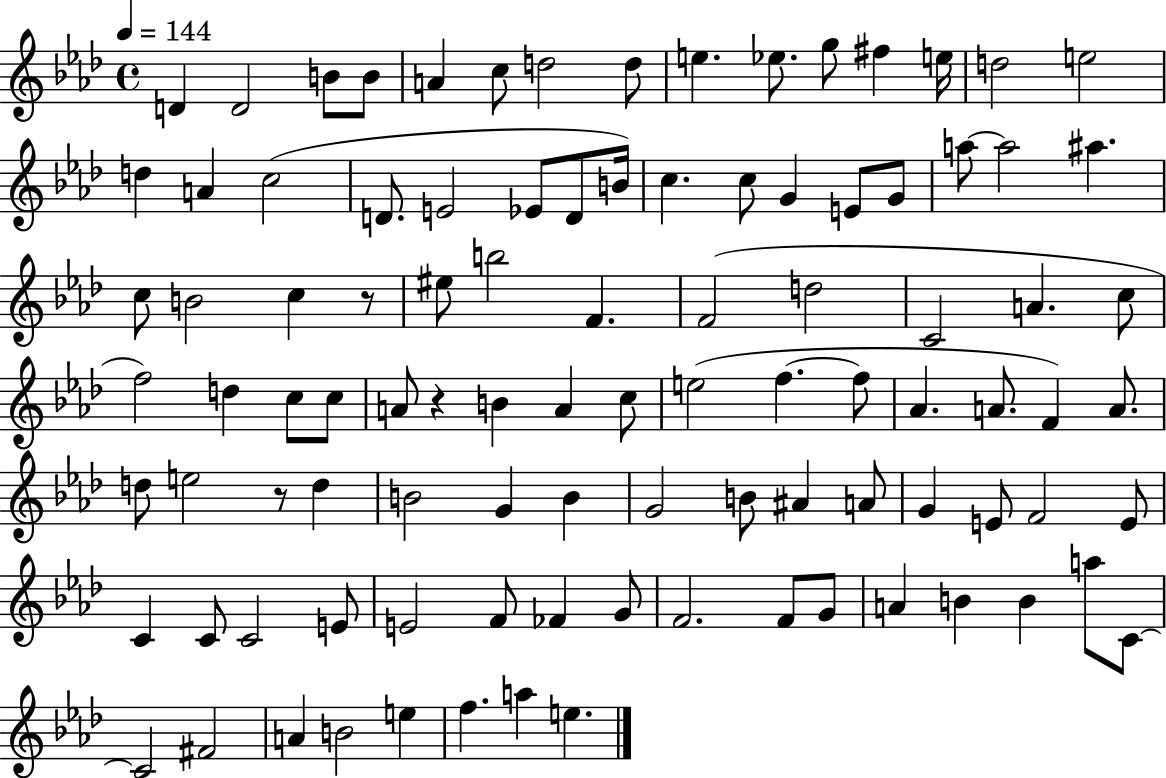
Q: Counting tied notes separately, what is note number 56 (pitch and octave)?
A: F4